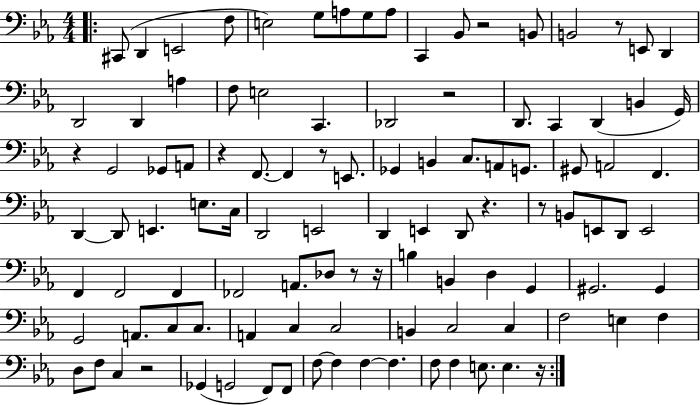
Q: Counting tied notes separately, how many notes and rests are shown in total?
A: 107